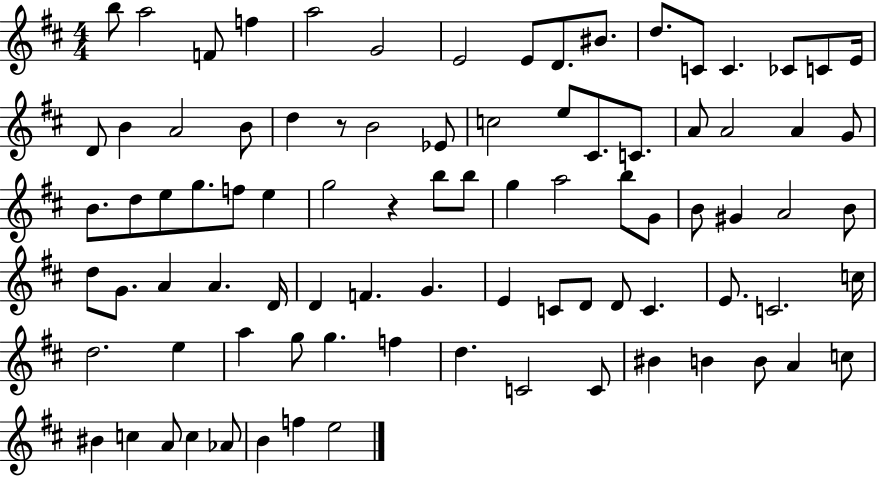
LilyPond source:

{
  \clef treble
  \numericTimeSignature
  \time 4/4
  \key d \major
  b''8 a''2 f'8 f''4 | a''2 g'2 | e'2 e'8 d'8. bis'8. | d''8. c'8 c'4. ces'8 c'8 e'16 | \break d'8 b'4 a'2 b'8 | d''4 r8 b'2 ees'8 | c''2 e''8 cis'8. c'8. | a'8 a'2 a'4 g'8 | \break b'8. d''8 e''8 g''8. f''8 e''4 | g''2 r4 b''8 b''8 | g''4 a''2 b''8 g'8 | b'8 gis'4 a'2 b'8 | \break d''8 g'8. a'4 a'4. d'16 | d'4 f'4. g'4. | e'4 c'8 d'8 d'8 c'4. | e'8. c'2. c''16 | \break d''2. e''4 | a''4 g''8 g''4. f''4 | d''4. c'2 c'8 | bis'4 b'4 b'8 a'4 c''8 | \break bis'4 c''4 a'8 c''4 aes'8 | b'4 f''4 e''2 | \bar "|."
}